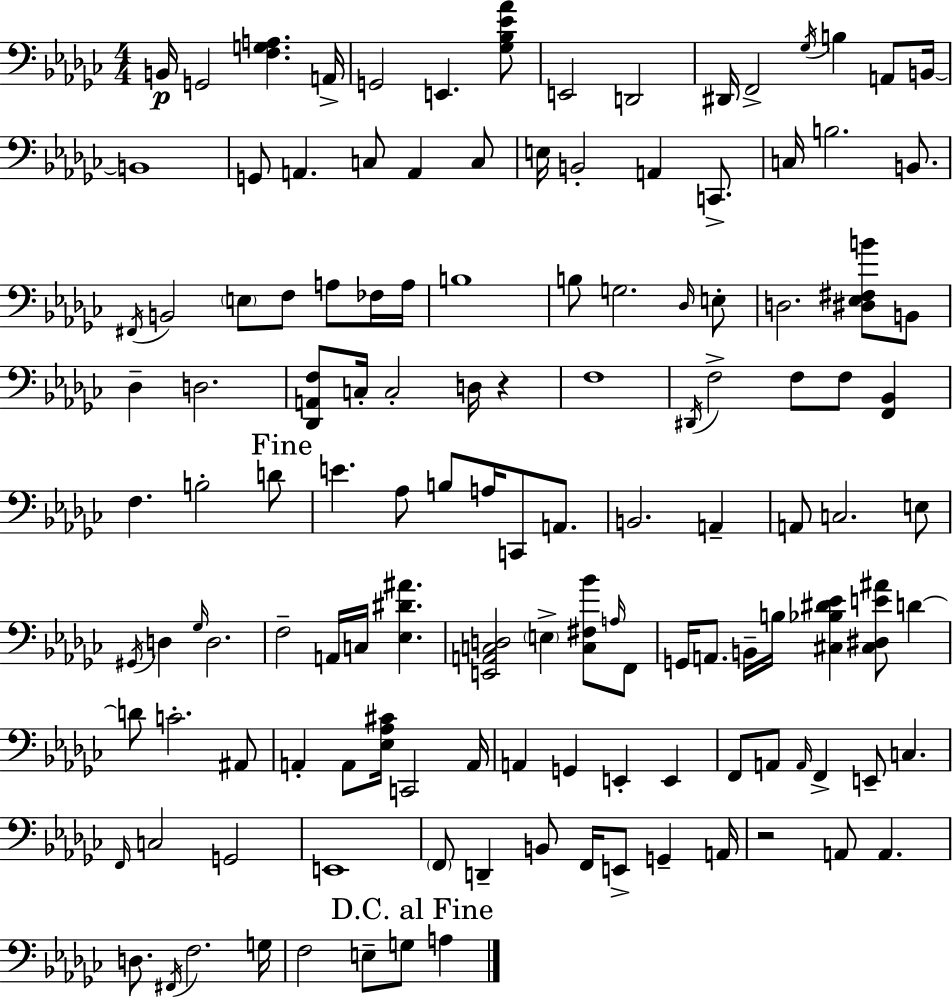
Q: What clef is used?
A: bass